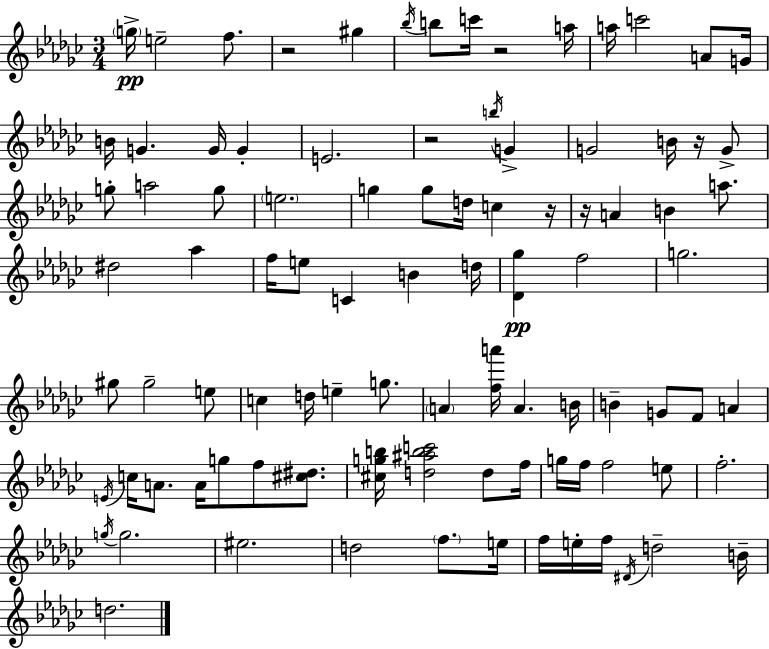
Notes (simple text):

G5/s E5/h F5/e. R/h G#5/q {Bb5/s} B5/e C6/s R/h A5/s A5/s C6/h A4/e G4/s B4/s G4/q. G4/s G4/q E4/h. R/h {B5/s} G4/q G4/h B4/s R/s G4/e G5/e A5/h G5/e E5/h. G5/q G5/e D5/s C5/q R/s R/s A4/q B4/q A5/e. D#5/h Ab5/q F5/s E5/e C4/q B4/q D5/s [Db4,Gb5]/q F5/h G5/h. G#5/e G#5/h E5/e C5/q D5/s E5/q G5/e. A4/q [F5,A6]/s A4/q. B4/s B4/q G4/e F4/e A4/q {E4/s} C5/s A4/e. A4/s G5/e F5/e [C#5,D#5]/e. [C#5,G5,B5]/s [D5,A#5,B5,C6]/h D5/e F5/s G5/s F5/s F5/h E5/e F5/h. {G5/s} G5/h. E#5/h. D5/h F5/e. E5/s F5/s E5/s F5/s {D#4/s} D5/h B4/s D5/h.